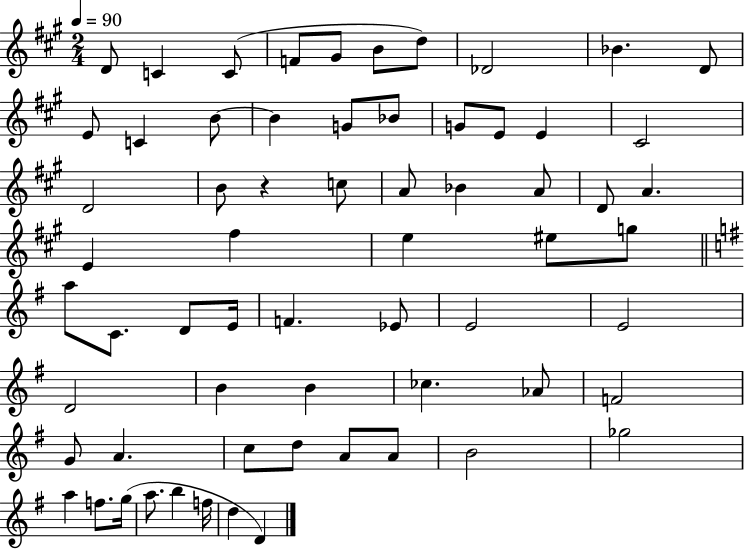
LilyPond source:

{
  \clef treble
  \numericTimeSignature
  \time 2/4
  \key a \major
  \tempo 4 = 90
  d'8 c'4 c'8( | f'8 gis'8 b'8 d''8) | des'2 | bes'4. d'8 | \break e'8 c'4 b'8~ | b'4 g'8 bes'8 | g'8 e'8 e'4 | cis'2 | \break d'2 | b'8 r4 c''8 | a'8 bes'4 a'8 | d'8 a'4. | \break e'4 fis''4 | e''4 eis''8 g''8 | \bar "||" \break \key g \major a''8 c'8. d'8 e'16 | f'4. ees'8 | e'2 | e'2 | \break d'2 | b'4 b'4 | ces''4. aes'8 | f'2 | \break g'8 a'4. | c''8 d''8 a'8 a'8 | b'2 | ges''2 | \break a''4 f''8. g''16( | a''8. b''4 f''16 | d''4 d'4) | \bar "|."
}